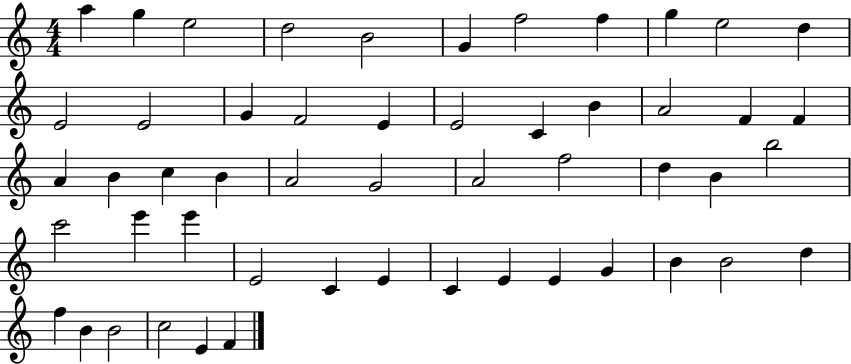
A5/q G5/q E5/h D5/h B4/h G4/q F5/h F5/q G5/q E5/h D5/q E4/h E4/h G4/q F4/h E4/q E4/h C4/q B4/q A4/h F4/q F4/q A4/q B4/q C5/q B4/q A4/h G4/h A4/h F5/h D5/q B4/q B5/h C6/h E6/q E6/q E4/h C4/q E4/q C4/q E4/q E4/q G4/q B4/q B4/h D5/q F5/q B4/q B4/h C5/h E4/q F4/q